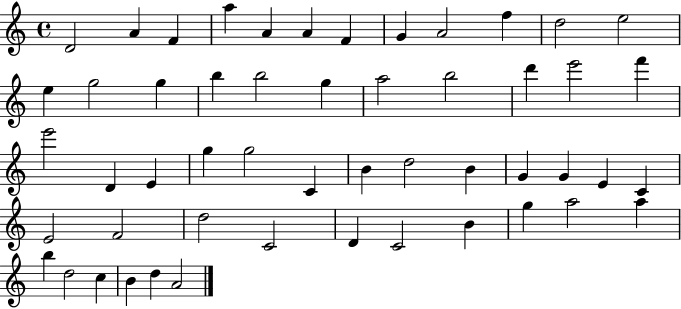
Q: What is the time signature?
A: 4/4